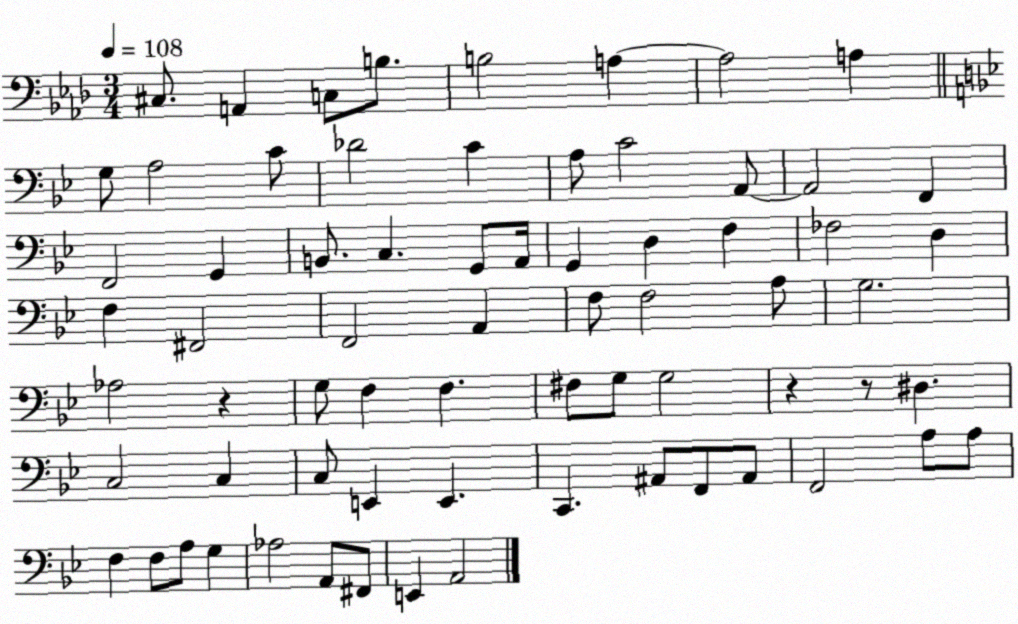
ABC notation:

X:1
T:
M:3/4
L:1/8
Q:1/4=108
K:Ab clef=bass
^C,3/2 =A,,2 =C, =B,3/2 | =B,4 =A,2- | =A,4 =A,2 ||
K:Bb clef=bass
G, A,4 C | _D4 C2 | A, C4 A,,- | A,,4 F,,2 |
F,,4 G,,2 | =B,,3/2 C,3 G,, A,,/2 | G,,2 D,2 F,2 | _F,4 D,2 |
F,2 ^F,,4 | F,,4 A,,2 | F, F,4 A, | G,6 |
_A,4 z2 | G, F,2 F,3 | ^F, G, G,4 | z2 z ^D,3 |
C,4 C,2 | C, =E,,2 =E,,3 | C,,3 ^A,, F,, ^A,, | F,,4 A, A, |
F,2 F, A, G,2 | _A,4 =A,, ^F,, | =E,,2 A,,4 |]